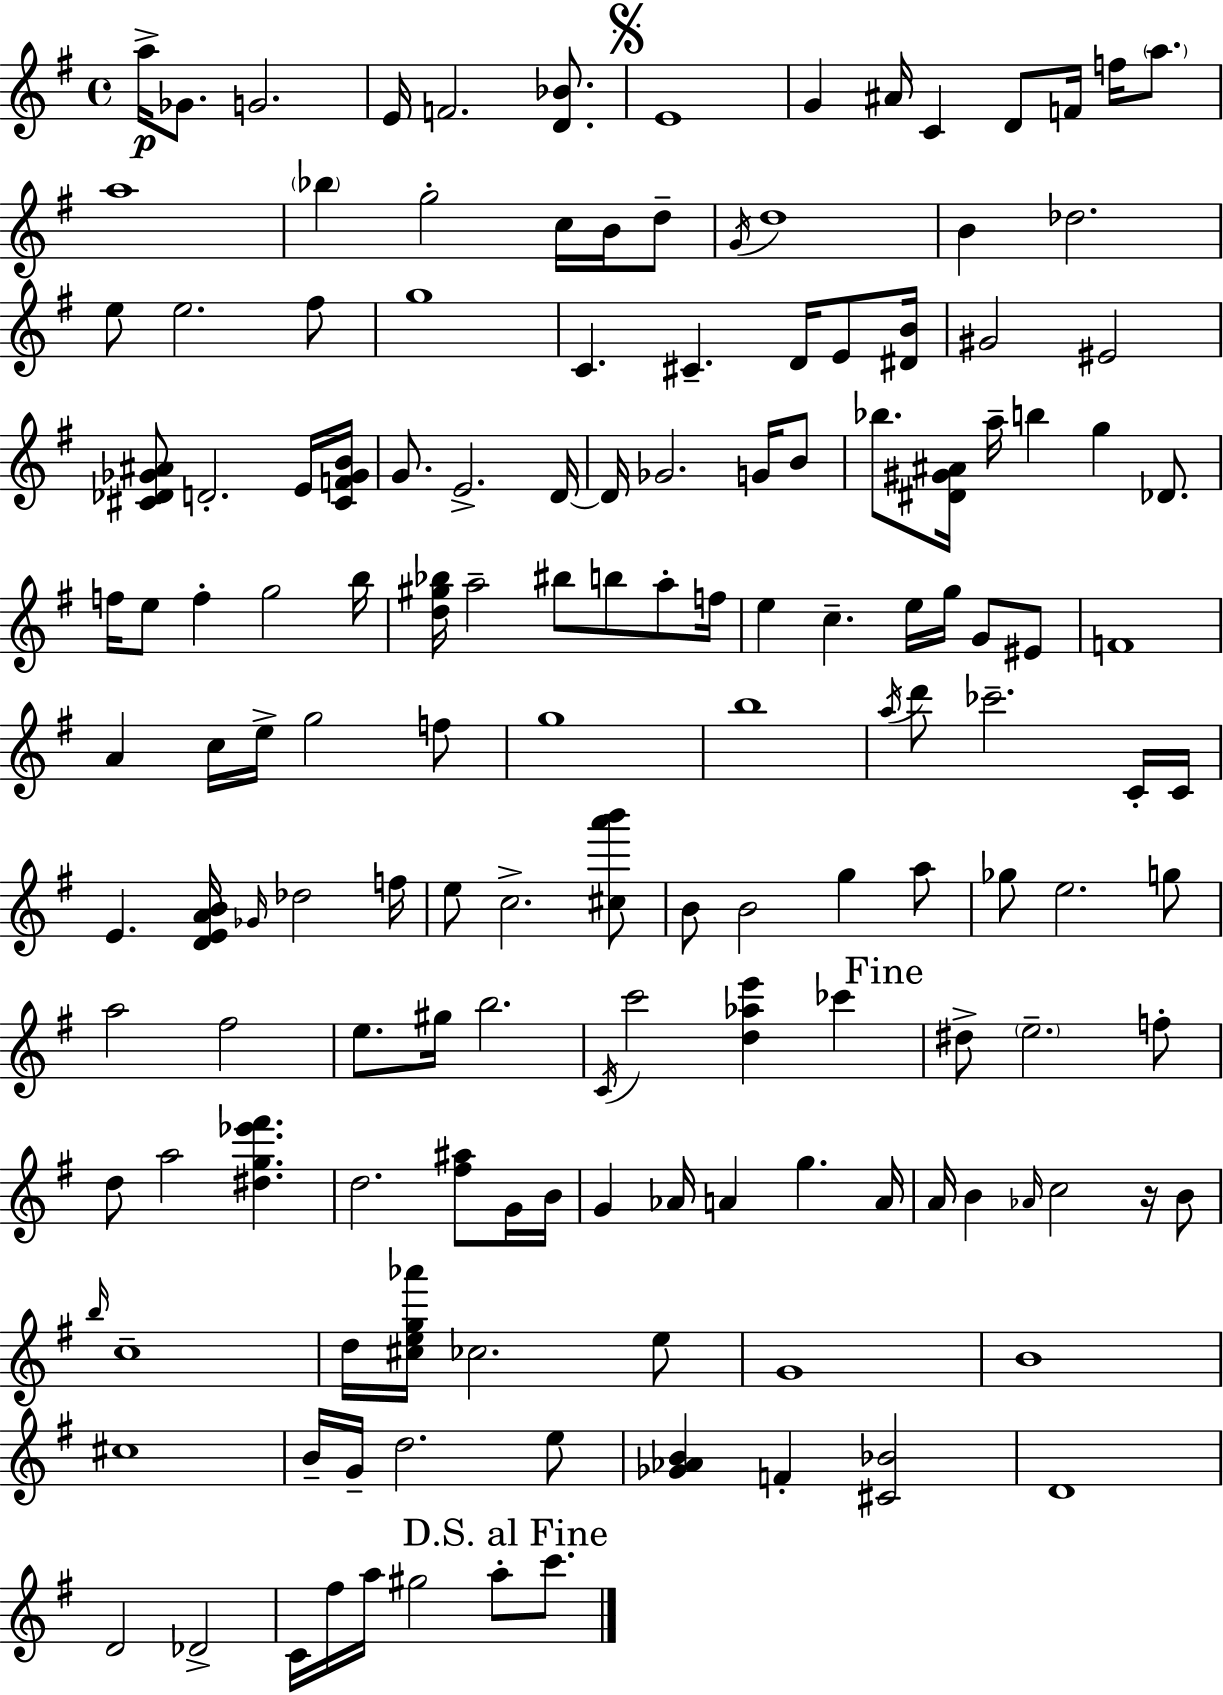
{
  \clef treble
  \time 4/4
  \defaultTimeSignature
  \key g \major
  a''16->\p ges'8. g'2. | e'16 f'2. <d' bes'>8. | \mark \markup { \musicglyph "scripts.segno" } e'1 | g'4 ais'16 c'4 d'8 f'16 f''16 \parenthesize a''8. | \break a''1 | \parenthesize bes''4 g''2-. c''16 b'16 d''8-- | \acciaccatura { g'16 } d''1 | b'4 des''2. | \break e''8 e''2. fis''8 | g''1 | c'4. cis'4.-- d'16 e'8 <dis' b'>16 | gis'2 eis'2 | \break <cis' des' ges' ais'>8 d'2.-. e'16 <cis' f' ges' b'>16 | g'8. e'2.-> d'16~ | d'16 ges'2. g'16 b'8 | bes''8. <dis' gis' ais'>16 a''16-- b''4 g''4 des'8. | \break f''16 e''8 f''4-. g''2 b''16 | <d'' gis'' bes''>16 a''2-- bis''8 b''8 a''8-. f''16 | e''4 c''4.-- e''16 g''16 g'8 eis'8 | f'1 | \break a'4 c''16 e''16-> g''2 f''8 | g''1 | b''1 | \acciaccatura { a''16 } d'''8 ces'''2.-- c'16-. c'16 | \break e'4. <d' e' a' b'>16 \grace { ges'16 } des''2 f''16 | e''8 c''2.-> <cis'' a''' b'''>8 | b'8 b'2 g''4 a''8 | ges''8 e''2. g''8 | \break a''2 fis''2 | e''8. gis''16 b''2. | \acciaccatura { c'16 } c'''2 <d'' aes'' e'''>4 ces'''4 | \once \override Score.RehearsalMark.break-visibility = #begin-of-line-invisible \once \override Score.RehearsalMark.self-alignment-X = #RIGHT \mark "Fine" dis''8-> \parenthesize e''2.-- f''8-. | \break d''8 a''2 <dis'' g'' ees''' fis'''>4. | d''2. <fis'' ais''>8 g'16 b'16 | g'4 aes'16 a'4 g''4. a'16 | a'16 b'4 \grace { aes'16 } c''2 r16 b'8 | \break \grace { b''16 } c''1-- | d''16 <cis'' e'' g'' aes'''>16 ces''2. e''8 | g'1 | b'1 | \break cis''1 | b'16-- g'16-- d''2. e''8 | <ges' aes' b'>4 f'4-. <cis' bes'>2 | d'1 | \break d'2 des'2-> | c'16 fis''16 a''16 gis''2 a''8-. c'''8. | \once \override Score.RehearsalMark.break-visibility = #begin-of-line-invisible \once \override Score.RehearsalMark.self-alignment-X = #RIGHT \mark "D.S. al Fine" \bar "|."
}